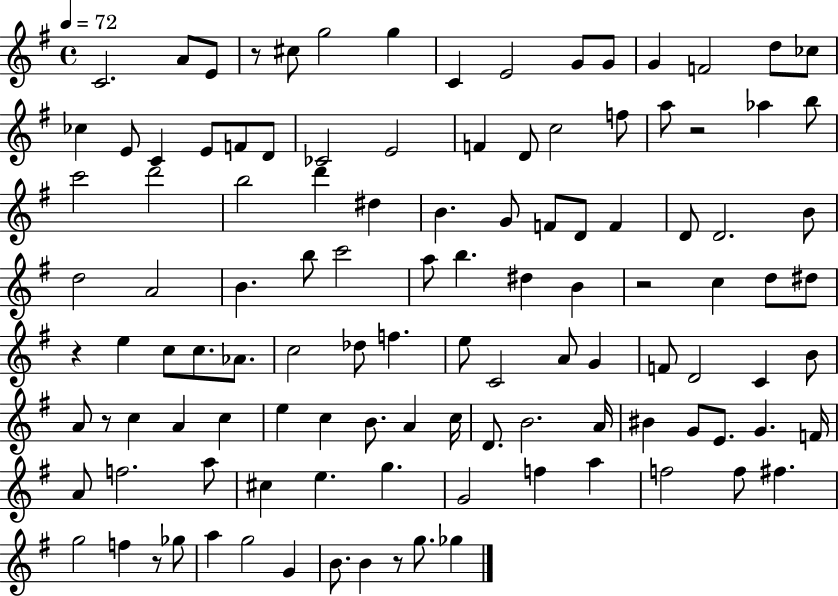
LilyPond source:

{
  \clef treble
  \time 4/4
  \defaultTimeSignature
  \key g \major
  \tempo 4 = 72
  c'2. a'8 e'8 | r8 cis''8 g''2 g''4 | c'4 e'2 g'8 g'8 | g'4 f'2 d''8 ces''8 | \break ces''4 e'8 c'4 e'8 f'8 d'8 | ces'2 e'2 | f'4 d'8 c''2 f''8 | a''8 r2 aes''4 b''8 | \break c'''2 d'''2 | b''2 d'''4 dis''4 | b'4. g'8 f'8 d'8 f'4 | d'8 d'2. b'8 | \break d''2 a'2 | b'4. b''8 c'''2 | a''8 b''4. dis''4 b'4 | r2 c''4 d''8 dis''8 | \break r4 e''4 c''8 c''8. aes'8. | c''2 des''8 f''4. | e''8 c'2 a'8 g'4 | f'8 d'2 c'4 b'8 | \break a'8 r8 c''4 a'4 c''4 | e''4 c''4 b'8. a'4 c''16 | d'8. b'2. a'16 | bis'4 g'8 e'8. g'4. f'16 | \break a'8 f''2. a''8 | cis''4 e''4. g''4. | g'2 f''4 a''4 | f''2 f''8 fis''4. | \break g''2 f''4 r8 ges''8 | a''4 g''2 g'4 | b'8. b'4 r8 g''8. ges''4 | \bar "|."
}